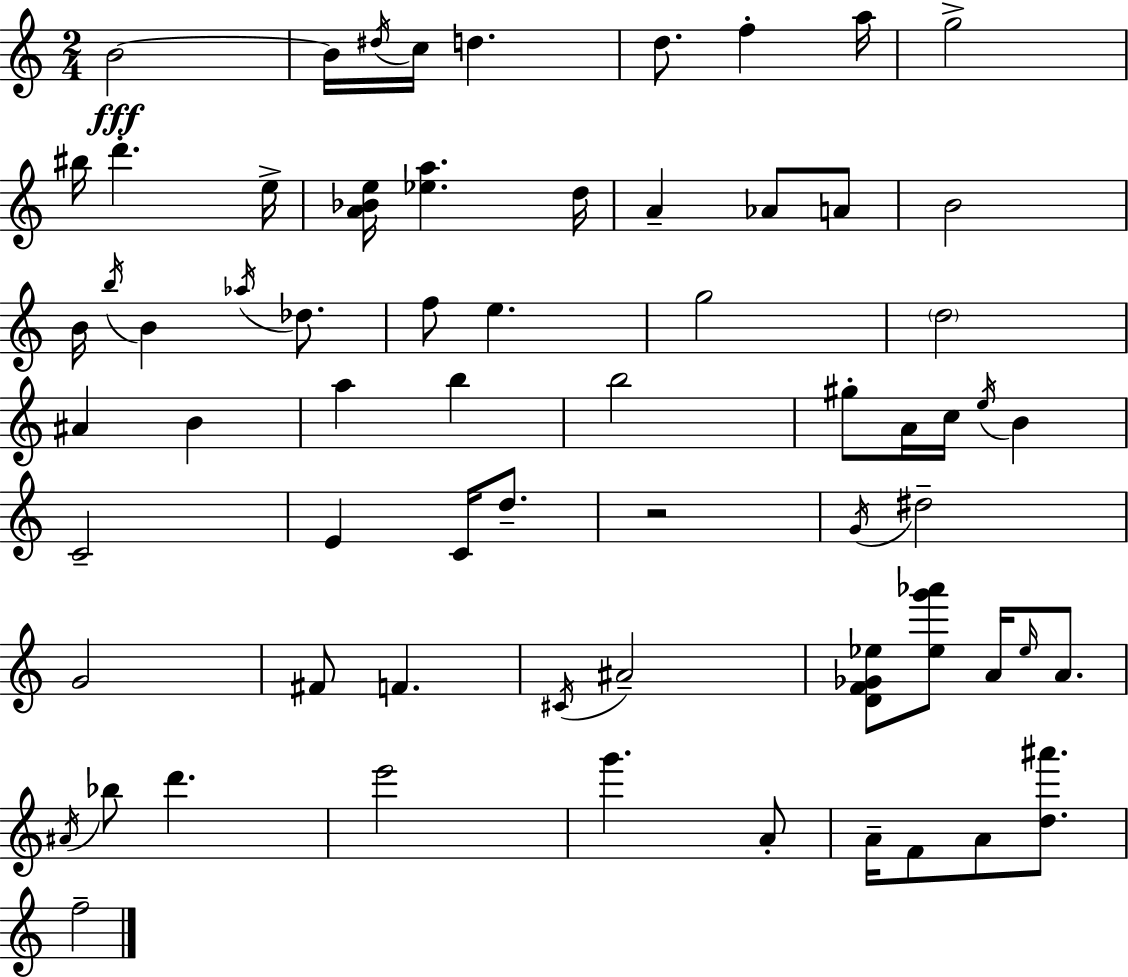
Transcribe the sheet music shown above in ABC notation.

X:1
T:
M:2/4
L:1/8
K:Am
!fff!B4- | B/2 {/^d/2} c/2 =d3 | d3/2 .f2 a/2 | !accent!g4 |
^b/2 .d'3 !accent!e/2 | [A_Be]/2 [_ea]3 d/2 | !tenuto!A2 _A =A | B4 |
B/2 {/b/2} B2 {/_a/2} _d3/2 | f e3 | g4 | d4 |
^A2 B2 | a2 b2 | b4 | .^g A/2 c/2 {/e/2} B2 |
!tenuto!C4 | E2 C/2 !tenuto!d3/2 | z4 | {/G/2} !tenuto!^d4 |
G4 | ^F =F3 | {/^C/2} !tenuto!^A4 | [DF_G_e] [_e=g'_a'] =A/2 {_e/2} =A3/2 |
{/^A/2} _b d'3 | e'4 | g'3 .A | !tenuto!A/2 F A [d^a']3/2 |
!tenuto!f4 |]